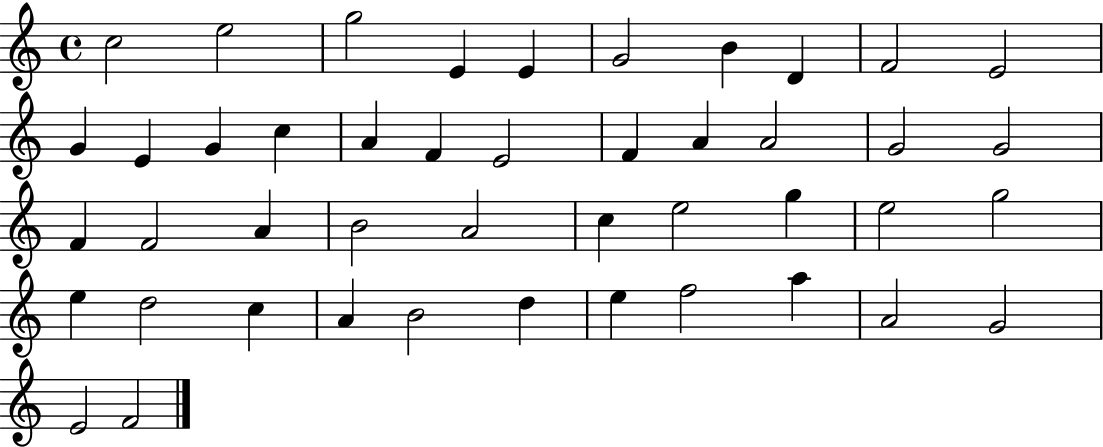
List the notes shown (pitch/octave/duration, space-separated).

C5/h E5/h G5/h E4/q E4/q G4/h B4/q D4/q F4/h E4/h G4/q E4/q G4/q C5/q A4/q F4/q E4/h F4/q A4/q A4/h G4/h G4/h F4/q F4/h A4/q B4/h A4/h C5/q E5/h G5/q E5/h G5/h E5/q D5/h C5/q A4/q B4/h D5/q E5/q F5/h A5/q A4/h G4/h E4/h F4/h